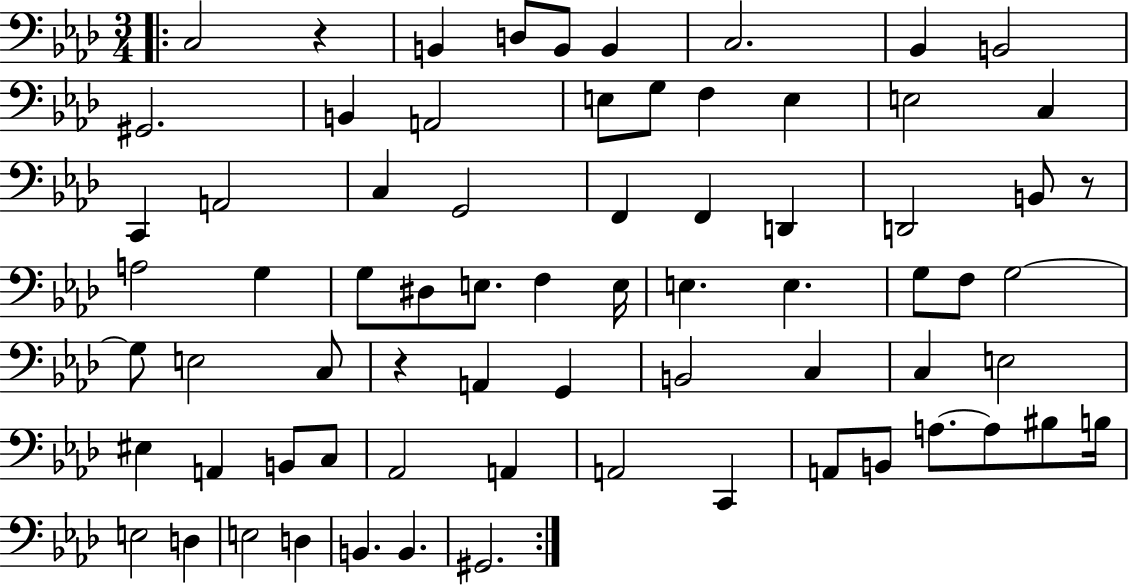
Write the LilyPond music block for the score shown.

{
  \clef bass
  \numericTimeSignature
  \time 3/4
  \key aes \major
  \repeat volta 2 { \bar ".|:" c2 r4 | b,4 d8 b,8 b,4 | c2. | bes,4 b,2 | \break gis,2. | b,4 a,2 | e8 g8 f4 e4 | e2 c4 | \break c,4 a,2 | c4 g,2 | f,4 f,4 d,4 | d,2 b,8 r8 | \break a2 g4 | g8 dis8 e8. f4 e16 | e4. e4. | g8 f8 g2~ | \break g8 e2 c8 | r4 a,4 g,4 | b,2 c4 | c4 e2 | \break eis4 a,4 b,8 c8 | aes,2 a,4 | a,2 c,4 | a,8 b,8 a8.~ a8 bis8 b16 | \break e2 d4 | e2 d4 | b,4. b,4. | gis,2. | \break }
}